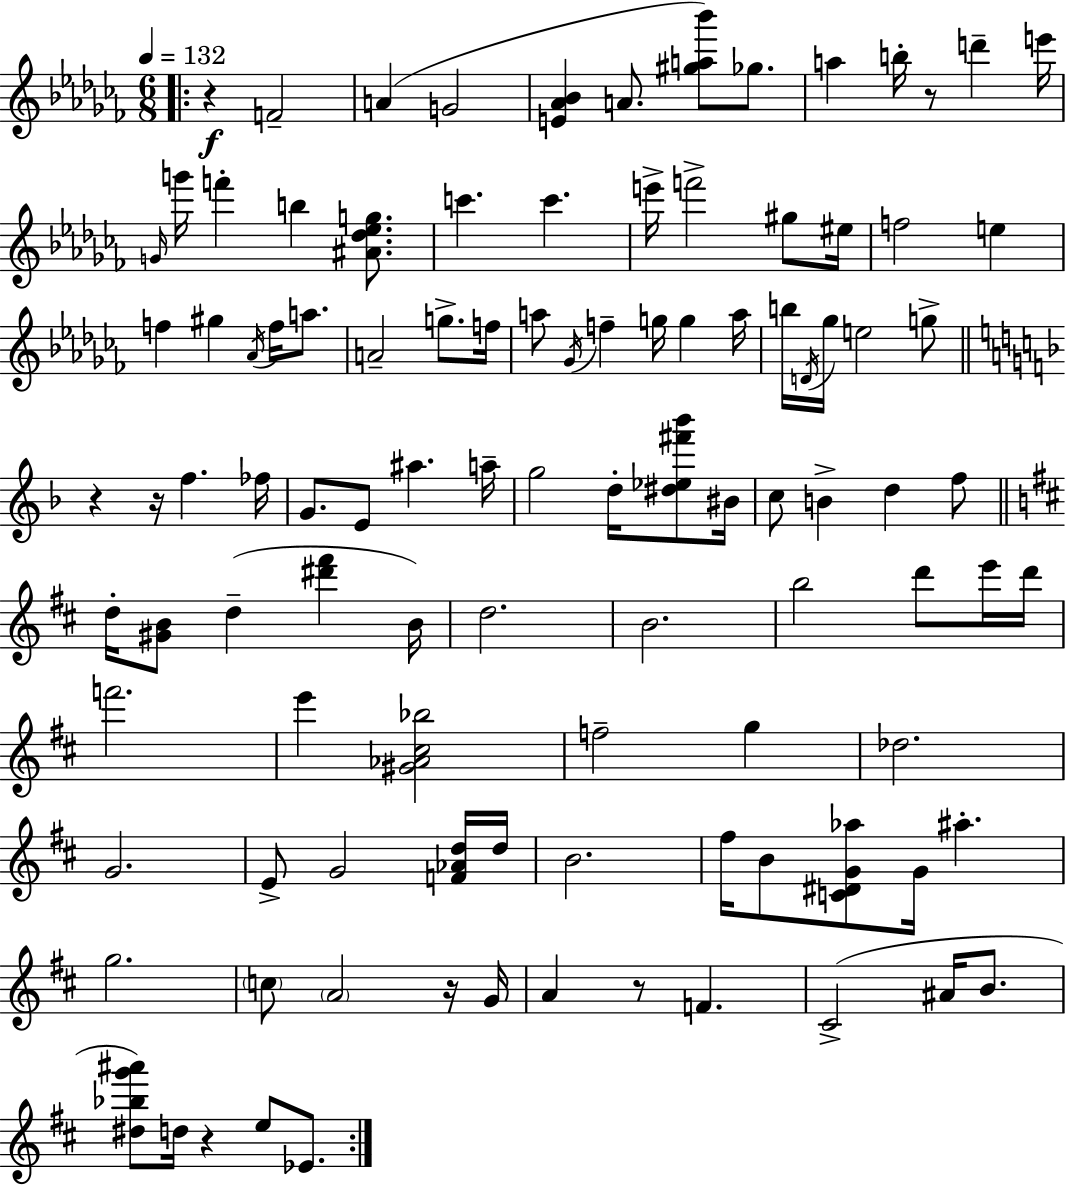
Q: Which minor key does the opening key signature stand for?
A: Ab minor